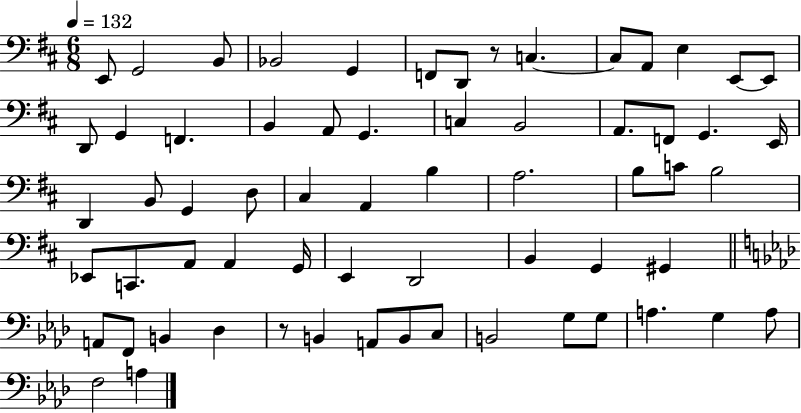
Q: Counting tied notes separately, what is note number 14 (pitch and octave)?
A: D2